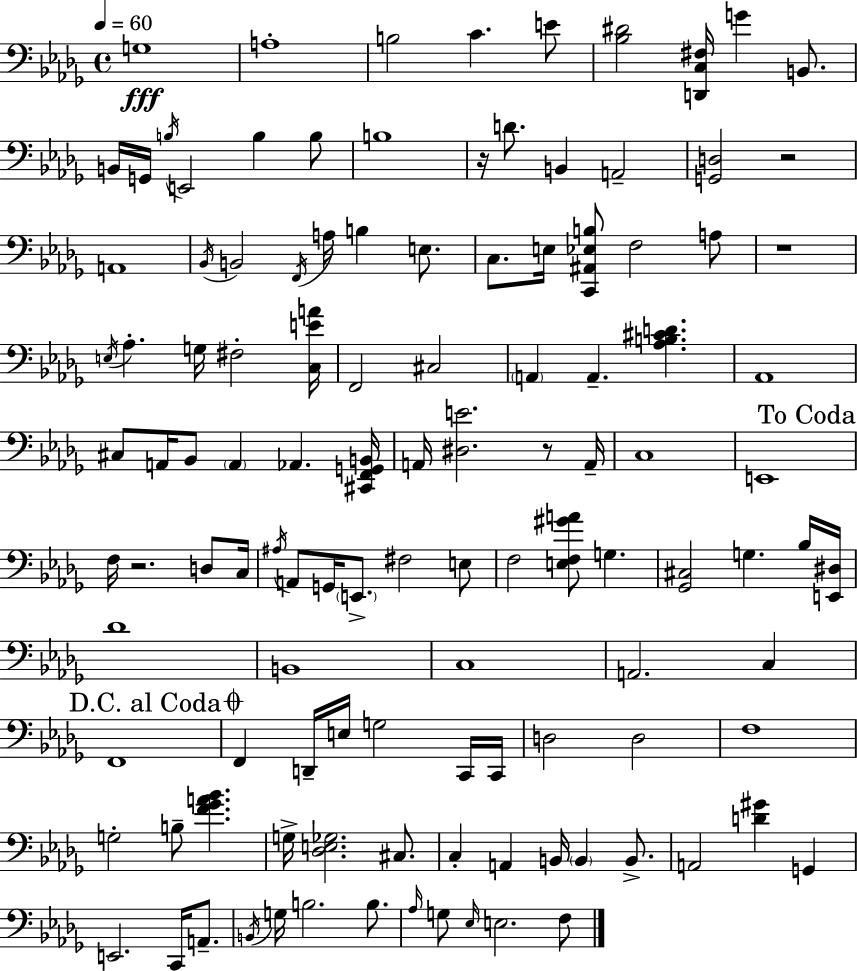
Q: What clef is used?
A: bass